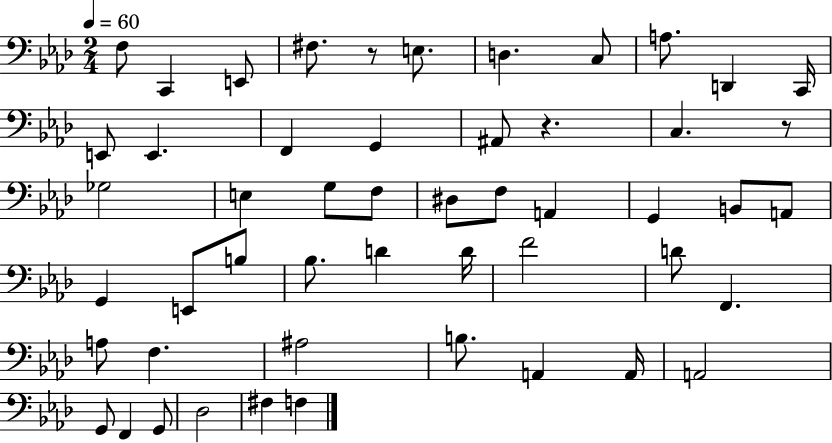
{
  \clef bass
  \numericTimeSignature
  \time 2/4
  \key aes \major
  \tempo 4 = 60
  f8 c,4 e,8 | fis8. r8 e8. | d4. c8 | a8. d,4 c,16 | \break e,8 e,4. | f,4 g,4 | ais,8 r4. | c4. r8 | \break ges2 | e4 g8 f8 | dis8 f8 a,4 | g,4 b,8 a,8 | \break g,4 e,8 b8 | bes8. d'4 d'16 | f'2 | d'8 f,4. | \break a8 f4. | ais2 | b8. a,4 a,16 | a,2 | \break g,8 f,4 g,8 | des2 | fis4 f4 | \bar "|."
}